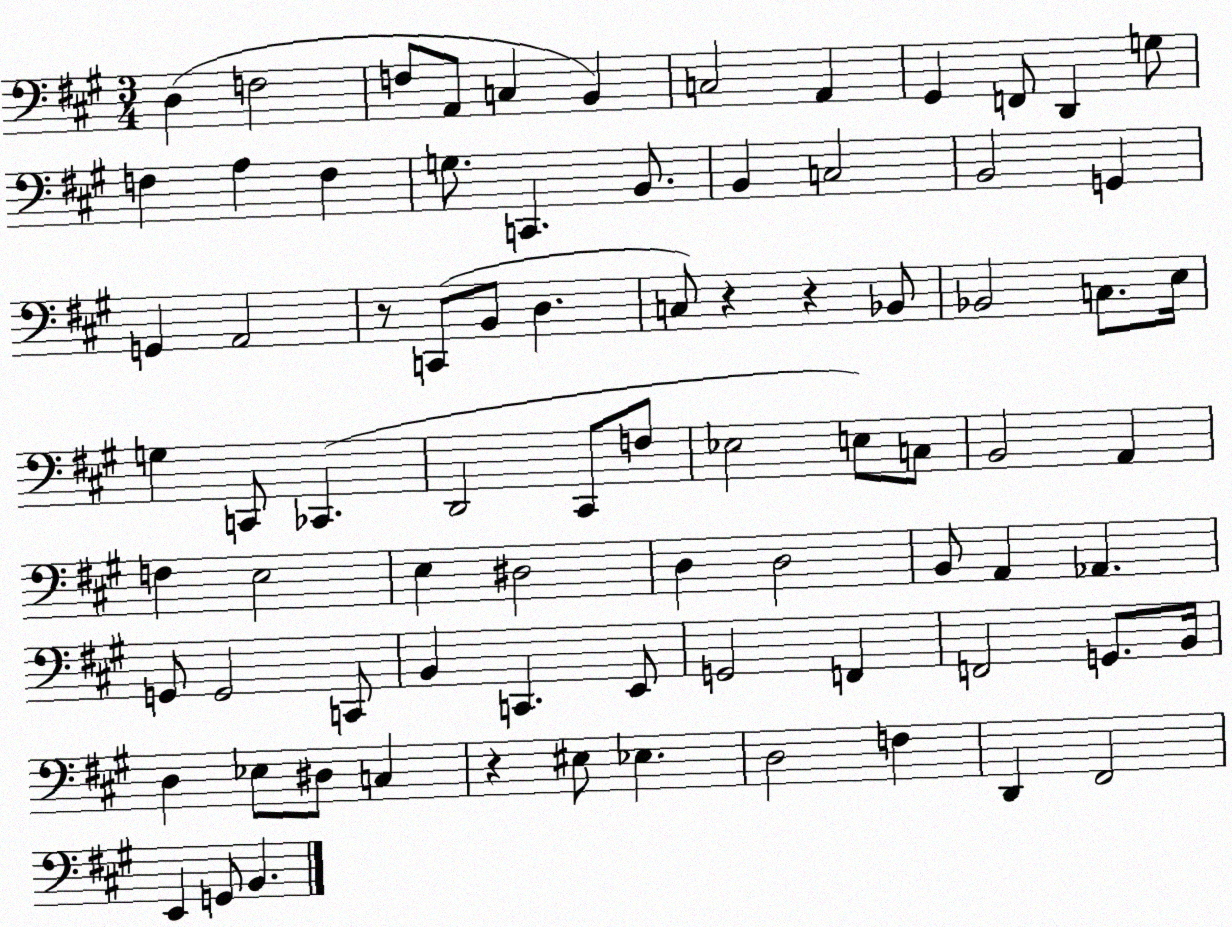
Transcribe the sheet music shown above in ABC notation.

X:1
T:
M:3/4
L:1/8
K:A clef=bass
(D,2 =F,4 | =F, A,, =C,2 B,,2) | =C,4 A,,2 | G,,2 =F,, D,,2 =G, |
=F,2 A,2 =F,2 | =G,3/2 =C,,3 B,,3/2 | B,,2 =C,4 | B,,4 =G,,2 |
=G,,2 A,,4 | z (=C,, B,, D,3 | =C,) z2 z2 _B,, | _B,,4 =C,3/2 E,/2 |
=G,2 =C,, (_C,,3 | D,,4 C,, =F, | _E,4 =E,) =C, | B,,4 A,,2 |
=F,2 E,4 | E,2 ^D,4 | D,2 D,4 | B,, A,,2 _A,,3 |
=G,, =G,,4 =C,, | B,,2 =C,,3 E,, | =G,,4 =F,,2 | =F,,4 =G,,3/2 B,,/2 |
D,2 _E, ^D, =C,2 | z2 ^E, _E,3 | D,4 =F,2 | D,,2 F,,4 |
E,,2 =G,, B,,3 |]